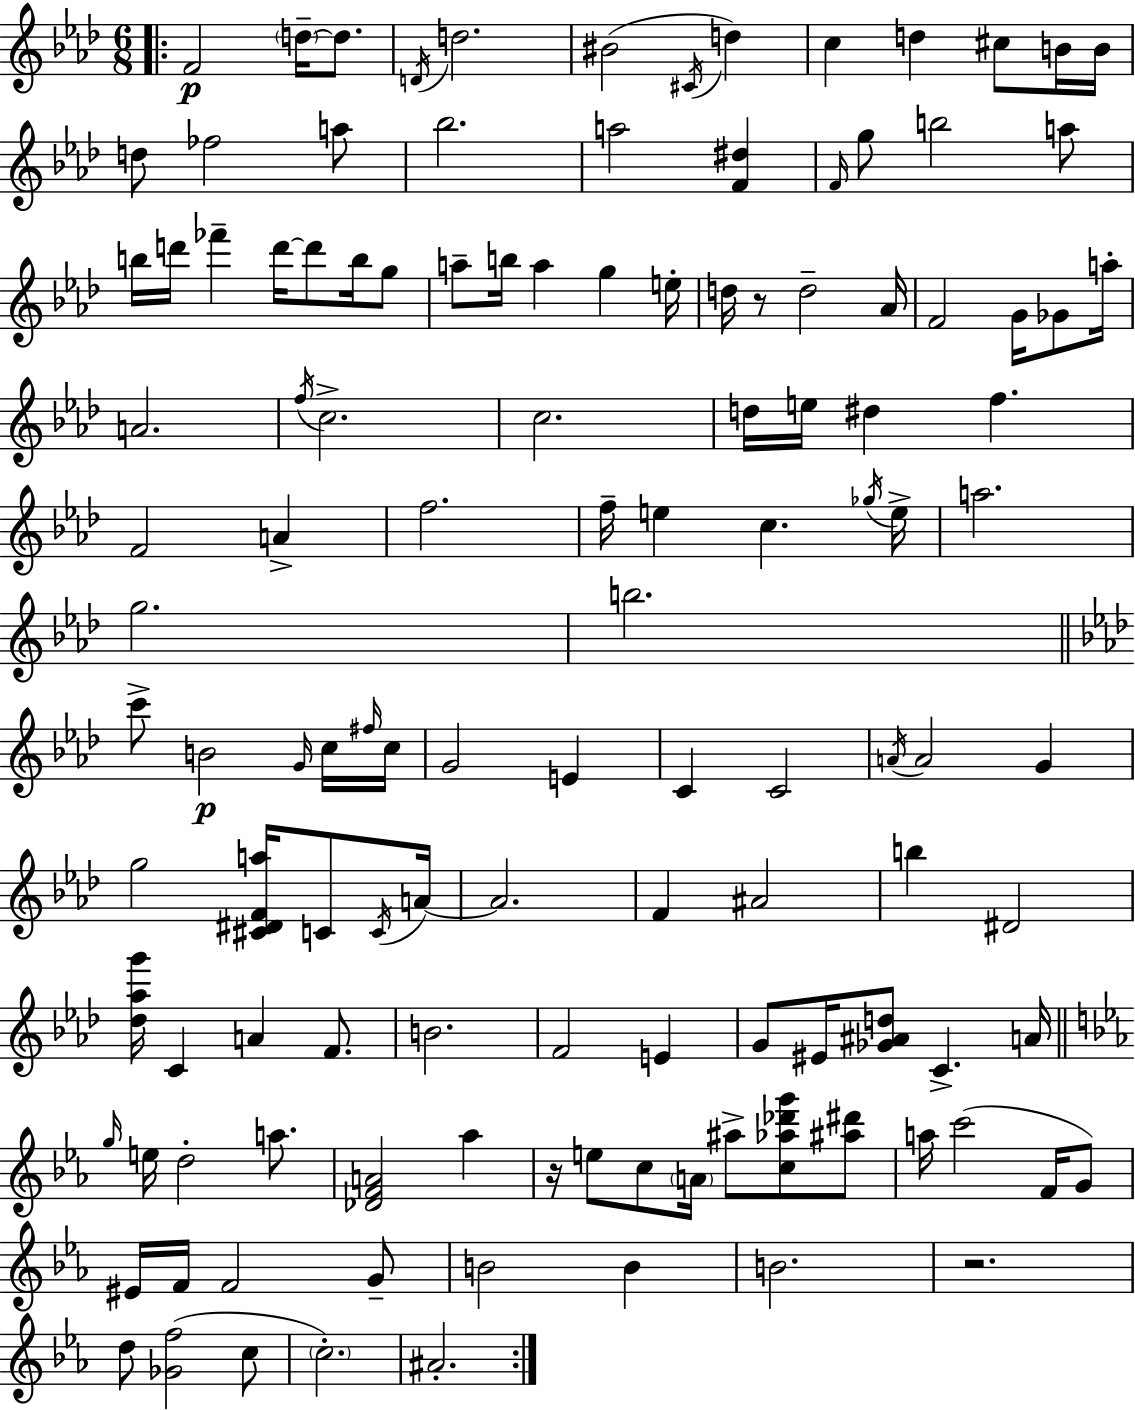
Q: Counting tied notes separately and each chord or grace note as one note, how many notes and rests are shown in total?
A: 127